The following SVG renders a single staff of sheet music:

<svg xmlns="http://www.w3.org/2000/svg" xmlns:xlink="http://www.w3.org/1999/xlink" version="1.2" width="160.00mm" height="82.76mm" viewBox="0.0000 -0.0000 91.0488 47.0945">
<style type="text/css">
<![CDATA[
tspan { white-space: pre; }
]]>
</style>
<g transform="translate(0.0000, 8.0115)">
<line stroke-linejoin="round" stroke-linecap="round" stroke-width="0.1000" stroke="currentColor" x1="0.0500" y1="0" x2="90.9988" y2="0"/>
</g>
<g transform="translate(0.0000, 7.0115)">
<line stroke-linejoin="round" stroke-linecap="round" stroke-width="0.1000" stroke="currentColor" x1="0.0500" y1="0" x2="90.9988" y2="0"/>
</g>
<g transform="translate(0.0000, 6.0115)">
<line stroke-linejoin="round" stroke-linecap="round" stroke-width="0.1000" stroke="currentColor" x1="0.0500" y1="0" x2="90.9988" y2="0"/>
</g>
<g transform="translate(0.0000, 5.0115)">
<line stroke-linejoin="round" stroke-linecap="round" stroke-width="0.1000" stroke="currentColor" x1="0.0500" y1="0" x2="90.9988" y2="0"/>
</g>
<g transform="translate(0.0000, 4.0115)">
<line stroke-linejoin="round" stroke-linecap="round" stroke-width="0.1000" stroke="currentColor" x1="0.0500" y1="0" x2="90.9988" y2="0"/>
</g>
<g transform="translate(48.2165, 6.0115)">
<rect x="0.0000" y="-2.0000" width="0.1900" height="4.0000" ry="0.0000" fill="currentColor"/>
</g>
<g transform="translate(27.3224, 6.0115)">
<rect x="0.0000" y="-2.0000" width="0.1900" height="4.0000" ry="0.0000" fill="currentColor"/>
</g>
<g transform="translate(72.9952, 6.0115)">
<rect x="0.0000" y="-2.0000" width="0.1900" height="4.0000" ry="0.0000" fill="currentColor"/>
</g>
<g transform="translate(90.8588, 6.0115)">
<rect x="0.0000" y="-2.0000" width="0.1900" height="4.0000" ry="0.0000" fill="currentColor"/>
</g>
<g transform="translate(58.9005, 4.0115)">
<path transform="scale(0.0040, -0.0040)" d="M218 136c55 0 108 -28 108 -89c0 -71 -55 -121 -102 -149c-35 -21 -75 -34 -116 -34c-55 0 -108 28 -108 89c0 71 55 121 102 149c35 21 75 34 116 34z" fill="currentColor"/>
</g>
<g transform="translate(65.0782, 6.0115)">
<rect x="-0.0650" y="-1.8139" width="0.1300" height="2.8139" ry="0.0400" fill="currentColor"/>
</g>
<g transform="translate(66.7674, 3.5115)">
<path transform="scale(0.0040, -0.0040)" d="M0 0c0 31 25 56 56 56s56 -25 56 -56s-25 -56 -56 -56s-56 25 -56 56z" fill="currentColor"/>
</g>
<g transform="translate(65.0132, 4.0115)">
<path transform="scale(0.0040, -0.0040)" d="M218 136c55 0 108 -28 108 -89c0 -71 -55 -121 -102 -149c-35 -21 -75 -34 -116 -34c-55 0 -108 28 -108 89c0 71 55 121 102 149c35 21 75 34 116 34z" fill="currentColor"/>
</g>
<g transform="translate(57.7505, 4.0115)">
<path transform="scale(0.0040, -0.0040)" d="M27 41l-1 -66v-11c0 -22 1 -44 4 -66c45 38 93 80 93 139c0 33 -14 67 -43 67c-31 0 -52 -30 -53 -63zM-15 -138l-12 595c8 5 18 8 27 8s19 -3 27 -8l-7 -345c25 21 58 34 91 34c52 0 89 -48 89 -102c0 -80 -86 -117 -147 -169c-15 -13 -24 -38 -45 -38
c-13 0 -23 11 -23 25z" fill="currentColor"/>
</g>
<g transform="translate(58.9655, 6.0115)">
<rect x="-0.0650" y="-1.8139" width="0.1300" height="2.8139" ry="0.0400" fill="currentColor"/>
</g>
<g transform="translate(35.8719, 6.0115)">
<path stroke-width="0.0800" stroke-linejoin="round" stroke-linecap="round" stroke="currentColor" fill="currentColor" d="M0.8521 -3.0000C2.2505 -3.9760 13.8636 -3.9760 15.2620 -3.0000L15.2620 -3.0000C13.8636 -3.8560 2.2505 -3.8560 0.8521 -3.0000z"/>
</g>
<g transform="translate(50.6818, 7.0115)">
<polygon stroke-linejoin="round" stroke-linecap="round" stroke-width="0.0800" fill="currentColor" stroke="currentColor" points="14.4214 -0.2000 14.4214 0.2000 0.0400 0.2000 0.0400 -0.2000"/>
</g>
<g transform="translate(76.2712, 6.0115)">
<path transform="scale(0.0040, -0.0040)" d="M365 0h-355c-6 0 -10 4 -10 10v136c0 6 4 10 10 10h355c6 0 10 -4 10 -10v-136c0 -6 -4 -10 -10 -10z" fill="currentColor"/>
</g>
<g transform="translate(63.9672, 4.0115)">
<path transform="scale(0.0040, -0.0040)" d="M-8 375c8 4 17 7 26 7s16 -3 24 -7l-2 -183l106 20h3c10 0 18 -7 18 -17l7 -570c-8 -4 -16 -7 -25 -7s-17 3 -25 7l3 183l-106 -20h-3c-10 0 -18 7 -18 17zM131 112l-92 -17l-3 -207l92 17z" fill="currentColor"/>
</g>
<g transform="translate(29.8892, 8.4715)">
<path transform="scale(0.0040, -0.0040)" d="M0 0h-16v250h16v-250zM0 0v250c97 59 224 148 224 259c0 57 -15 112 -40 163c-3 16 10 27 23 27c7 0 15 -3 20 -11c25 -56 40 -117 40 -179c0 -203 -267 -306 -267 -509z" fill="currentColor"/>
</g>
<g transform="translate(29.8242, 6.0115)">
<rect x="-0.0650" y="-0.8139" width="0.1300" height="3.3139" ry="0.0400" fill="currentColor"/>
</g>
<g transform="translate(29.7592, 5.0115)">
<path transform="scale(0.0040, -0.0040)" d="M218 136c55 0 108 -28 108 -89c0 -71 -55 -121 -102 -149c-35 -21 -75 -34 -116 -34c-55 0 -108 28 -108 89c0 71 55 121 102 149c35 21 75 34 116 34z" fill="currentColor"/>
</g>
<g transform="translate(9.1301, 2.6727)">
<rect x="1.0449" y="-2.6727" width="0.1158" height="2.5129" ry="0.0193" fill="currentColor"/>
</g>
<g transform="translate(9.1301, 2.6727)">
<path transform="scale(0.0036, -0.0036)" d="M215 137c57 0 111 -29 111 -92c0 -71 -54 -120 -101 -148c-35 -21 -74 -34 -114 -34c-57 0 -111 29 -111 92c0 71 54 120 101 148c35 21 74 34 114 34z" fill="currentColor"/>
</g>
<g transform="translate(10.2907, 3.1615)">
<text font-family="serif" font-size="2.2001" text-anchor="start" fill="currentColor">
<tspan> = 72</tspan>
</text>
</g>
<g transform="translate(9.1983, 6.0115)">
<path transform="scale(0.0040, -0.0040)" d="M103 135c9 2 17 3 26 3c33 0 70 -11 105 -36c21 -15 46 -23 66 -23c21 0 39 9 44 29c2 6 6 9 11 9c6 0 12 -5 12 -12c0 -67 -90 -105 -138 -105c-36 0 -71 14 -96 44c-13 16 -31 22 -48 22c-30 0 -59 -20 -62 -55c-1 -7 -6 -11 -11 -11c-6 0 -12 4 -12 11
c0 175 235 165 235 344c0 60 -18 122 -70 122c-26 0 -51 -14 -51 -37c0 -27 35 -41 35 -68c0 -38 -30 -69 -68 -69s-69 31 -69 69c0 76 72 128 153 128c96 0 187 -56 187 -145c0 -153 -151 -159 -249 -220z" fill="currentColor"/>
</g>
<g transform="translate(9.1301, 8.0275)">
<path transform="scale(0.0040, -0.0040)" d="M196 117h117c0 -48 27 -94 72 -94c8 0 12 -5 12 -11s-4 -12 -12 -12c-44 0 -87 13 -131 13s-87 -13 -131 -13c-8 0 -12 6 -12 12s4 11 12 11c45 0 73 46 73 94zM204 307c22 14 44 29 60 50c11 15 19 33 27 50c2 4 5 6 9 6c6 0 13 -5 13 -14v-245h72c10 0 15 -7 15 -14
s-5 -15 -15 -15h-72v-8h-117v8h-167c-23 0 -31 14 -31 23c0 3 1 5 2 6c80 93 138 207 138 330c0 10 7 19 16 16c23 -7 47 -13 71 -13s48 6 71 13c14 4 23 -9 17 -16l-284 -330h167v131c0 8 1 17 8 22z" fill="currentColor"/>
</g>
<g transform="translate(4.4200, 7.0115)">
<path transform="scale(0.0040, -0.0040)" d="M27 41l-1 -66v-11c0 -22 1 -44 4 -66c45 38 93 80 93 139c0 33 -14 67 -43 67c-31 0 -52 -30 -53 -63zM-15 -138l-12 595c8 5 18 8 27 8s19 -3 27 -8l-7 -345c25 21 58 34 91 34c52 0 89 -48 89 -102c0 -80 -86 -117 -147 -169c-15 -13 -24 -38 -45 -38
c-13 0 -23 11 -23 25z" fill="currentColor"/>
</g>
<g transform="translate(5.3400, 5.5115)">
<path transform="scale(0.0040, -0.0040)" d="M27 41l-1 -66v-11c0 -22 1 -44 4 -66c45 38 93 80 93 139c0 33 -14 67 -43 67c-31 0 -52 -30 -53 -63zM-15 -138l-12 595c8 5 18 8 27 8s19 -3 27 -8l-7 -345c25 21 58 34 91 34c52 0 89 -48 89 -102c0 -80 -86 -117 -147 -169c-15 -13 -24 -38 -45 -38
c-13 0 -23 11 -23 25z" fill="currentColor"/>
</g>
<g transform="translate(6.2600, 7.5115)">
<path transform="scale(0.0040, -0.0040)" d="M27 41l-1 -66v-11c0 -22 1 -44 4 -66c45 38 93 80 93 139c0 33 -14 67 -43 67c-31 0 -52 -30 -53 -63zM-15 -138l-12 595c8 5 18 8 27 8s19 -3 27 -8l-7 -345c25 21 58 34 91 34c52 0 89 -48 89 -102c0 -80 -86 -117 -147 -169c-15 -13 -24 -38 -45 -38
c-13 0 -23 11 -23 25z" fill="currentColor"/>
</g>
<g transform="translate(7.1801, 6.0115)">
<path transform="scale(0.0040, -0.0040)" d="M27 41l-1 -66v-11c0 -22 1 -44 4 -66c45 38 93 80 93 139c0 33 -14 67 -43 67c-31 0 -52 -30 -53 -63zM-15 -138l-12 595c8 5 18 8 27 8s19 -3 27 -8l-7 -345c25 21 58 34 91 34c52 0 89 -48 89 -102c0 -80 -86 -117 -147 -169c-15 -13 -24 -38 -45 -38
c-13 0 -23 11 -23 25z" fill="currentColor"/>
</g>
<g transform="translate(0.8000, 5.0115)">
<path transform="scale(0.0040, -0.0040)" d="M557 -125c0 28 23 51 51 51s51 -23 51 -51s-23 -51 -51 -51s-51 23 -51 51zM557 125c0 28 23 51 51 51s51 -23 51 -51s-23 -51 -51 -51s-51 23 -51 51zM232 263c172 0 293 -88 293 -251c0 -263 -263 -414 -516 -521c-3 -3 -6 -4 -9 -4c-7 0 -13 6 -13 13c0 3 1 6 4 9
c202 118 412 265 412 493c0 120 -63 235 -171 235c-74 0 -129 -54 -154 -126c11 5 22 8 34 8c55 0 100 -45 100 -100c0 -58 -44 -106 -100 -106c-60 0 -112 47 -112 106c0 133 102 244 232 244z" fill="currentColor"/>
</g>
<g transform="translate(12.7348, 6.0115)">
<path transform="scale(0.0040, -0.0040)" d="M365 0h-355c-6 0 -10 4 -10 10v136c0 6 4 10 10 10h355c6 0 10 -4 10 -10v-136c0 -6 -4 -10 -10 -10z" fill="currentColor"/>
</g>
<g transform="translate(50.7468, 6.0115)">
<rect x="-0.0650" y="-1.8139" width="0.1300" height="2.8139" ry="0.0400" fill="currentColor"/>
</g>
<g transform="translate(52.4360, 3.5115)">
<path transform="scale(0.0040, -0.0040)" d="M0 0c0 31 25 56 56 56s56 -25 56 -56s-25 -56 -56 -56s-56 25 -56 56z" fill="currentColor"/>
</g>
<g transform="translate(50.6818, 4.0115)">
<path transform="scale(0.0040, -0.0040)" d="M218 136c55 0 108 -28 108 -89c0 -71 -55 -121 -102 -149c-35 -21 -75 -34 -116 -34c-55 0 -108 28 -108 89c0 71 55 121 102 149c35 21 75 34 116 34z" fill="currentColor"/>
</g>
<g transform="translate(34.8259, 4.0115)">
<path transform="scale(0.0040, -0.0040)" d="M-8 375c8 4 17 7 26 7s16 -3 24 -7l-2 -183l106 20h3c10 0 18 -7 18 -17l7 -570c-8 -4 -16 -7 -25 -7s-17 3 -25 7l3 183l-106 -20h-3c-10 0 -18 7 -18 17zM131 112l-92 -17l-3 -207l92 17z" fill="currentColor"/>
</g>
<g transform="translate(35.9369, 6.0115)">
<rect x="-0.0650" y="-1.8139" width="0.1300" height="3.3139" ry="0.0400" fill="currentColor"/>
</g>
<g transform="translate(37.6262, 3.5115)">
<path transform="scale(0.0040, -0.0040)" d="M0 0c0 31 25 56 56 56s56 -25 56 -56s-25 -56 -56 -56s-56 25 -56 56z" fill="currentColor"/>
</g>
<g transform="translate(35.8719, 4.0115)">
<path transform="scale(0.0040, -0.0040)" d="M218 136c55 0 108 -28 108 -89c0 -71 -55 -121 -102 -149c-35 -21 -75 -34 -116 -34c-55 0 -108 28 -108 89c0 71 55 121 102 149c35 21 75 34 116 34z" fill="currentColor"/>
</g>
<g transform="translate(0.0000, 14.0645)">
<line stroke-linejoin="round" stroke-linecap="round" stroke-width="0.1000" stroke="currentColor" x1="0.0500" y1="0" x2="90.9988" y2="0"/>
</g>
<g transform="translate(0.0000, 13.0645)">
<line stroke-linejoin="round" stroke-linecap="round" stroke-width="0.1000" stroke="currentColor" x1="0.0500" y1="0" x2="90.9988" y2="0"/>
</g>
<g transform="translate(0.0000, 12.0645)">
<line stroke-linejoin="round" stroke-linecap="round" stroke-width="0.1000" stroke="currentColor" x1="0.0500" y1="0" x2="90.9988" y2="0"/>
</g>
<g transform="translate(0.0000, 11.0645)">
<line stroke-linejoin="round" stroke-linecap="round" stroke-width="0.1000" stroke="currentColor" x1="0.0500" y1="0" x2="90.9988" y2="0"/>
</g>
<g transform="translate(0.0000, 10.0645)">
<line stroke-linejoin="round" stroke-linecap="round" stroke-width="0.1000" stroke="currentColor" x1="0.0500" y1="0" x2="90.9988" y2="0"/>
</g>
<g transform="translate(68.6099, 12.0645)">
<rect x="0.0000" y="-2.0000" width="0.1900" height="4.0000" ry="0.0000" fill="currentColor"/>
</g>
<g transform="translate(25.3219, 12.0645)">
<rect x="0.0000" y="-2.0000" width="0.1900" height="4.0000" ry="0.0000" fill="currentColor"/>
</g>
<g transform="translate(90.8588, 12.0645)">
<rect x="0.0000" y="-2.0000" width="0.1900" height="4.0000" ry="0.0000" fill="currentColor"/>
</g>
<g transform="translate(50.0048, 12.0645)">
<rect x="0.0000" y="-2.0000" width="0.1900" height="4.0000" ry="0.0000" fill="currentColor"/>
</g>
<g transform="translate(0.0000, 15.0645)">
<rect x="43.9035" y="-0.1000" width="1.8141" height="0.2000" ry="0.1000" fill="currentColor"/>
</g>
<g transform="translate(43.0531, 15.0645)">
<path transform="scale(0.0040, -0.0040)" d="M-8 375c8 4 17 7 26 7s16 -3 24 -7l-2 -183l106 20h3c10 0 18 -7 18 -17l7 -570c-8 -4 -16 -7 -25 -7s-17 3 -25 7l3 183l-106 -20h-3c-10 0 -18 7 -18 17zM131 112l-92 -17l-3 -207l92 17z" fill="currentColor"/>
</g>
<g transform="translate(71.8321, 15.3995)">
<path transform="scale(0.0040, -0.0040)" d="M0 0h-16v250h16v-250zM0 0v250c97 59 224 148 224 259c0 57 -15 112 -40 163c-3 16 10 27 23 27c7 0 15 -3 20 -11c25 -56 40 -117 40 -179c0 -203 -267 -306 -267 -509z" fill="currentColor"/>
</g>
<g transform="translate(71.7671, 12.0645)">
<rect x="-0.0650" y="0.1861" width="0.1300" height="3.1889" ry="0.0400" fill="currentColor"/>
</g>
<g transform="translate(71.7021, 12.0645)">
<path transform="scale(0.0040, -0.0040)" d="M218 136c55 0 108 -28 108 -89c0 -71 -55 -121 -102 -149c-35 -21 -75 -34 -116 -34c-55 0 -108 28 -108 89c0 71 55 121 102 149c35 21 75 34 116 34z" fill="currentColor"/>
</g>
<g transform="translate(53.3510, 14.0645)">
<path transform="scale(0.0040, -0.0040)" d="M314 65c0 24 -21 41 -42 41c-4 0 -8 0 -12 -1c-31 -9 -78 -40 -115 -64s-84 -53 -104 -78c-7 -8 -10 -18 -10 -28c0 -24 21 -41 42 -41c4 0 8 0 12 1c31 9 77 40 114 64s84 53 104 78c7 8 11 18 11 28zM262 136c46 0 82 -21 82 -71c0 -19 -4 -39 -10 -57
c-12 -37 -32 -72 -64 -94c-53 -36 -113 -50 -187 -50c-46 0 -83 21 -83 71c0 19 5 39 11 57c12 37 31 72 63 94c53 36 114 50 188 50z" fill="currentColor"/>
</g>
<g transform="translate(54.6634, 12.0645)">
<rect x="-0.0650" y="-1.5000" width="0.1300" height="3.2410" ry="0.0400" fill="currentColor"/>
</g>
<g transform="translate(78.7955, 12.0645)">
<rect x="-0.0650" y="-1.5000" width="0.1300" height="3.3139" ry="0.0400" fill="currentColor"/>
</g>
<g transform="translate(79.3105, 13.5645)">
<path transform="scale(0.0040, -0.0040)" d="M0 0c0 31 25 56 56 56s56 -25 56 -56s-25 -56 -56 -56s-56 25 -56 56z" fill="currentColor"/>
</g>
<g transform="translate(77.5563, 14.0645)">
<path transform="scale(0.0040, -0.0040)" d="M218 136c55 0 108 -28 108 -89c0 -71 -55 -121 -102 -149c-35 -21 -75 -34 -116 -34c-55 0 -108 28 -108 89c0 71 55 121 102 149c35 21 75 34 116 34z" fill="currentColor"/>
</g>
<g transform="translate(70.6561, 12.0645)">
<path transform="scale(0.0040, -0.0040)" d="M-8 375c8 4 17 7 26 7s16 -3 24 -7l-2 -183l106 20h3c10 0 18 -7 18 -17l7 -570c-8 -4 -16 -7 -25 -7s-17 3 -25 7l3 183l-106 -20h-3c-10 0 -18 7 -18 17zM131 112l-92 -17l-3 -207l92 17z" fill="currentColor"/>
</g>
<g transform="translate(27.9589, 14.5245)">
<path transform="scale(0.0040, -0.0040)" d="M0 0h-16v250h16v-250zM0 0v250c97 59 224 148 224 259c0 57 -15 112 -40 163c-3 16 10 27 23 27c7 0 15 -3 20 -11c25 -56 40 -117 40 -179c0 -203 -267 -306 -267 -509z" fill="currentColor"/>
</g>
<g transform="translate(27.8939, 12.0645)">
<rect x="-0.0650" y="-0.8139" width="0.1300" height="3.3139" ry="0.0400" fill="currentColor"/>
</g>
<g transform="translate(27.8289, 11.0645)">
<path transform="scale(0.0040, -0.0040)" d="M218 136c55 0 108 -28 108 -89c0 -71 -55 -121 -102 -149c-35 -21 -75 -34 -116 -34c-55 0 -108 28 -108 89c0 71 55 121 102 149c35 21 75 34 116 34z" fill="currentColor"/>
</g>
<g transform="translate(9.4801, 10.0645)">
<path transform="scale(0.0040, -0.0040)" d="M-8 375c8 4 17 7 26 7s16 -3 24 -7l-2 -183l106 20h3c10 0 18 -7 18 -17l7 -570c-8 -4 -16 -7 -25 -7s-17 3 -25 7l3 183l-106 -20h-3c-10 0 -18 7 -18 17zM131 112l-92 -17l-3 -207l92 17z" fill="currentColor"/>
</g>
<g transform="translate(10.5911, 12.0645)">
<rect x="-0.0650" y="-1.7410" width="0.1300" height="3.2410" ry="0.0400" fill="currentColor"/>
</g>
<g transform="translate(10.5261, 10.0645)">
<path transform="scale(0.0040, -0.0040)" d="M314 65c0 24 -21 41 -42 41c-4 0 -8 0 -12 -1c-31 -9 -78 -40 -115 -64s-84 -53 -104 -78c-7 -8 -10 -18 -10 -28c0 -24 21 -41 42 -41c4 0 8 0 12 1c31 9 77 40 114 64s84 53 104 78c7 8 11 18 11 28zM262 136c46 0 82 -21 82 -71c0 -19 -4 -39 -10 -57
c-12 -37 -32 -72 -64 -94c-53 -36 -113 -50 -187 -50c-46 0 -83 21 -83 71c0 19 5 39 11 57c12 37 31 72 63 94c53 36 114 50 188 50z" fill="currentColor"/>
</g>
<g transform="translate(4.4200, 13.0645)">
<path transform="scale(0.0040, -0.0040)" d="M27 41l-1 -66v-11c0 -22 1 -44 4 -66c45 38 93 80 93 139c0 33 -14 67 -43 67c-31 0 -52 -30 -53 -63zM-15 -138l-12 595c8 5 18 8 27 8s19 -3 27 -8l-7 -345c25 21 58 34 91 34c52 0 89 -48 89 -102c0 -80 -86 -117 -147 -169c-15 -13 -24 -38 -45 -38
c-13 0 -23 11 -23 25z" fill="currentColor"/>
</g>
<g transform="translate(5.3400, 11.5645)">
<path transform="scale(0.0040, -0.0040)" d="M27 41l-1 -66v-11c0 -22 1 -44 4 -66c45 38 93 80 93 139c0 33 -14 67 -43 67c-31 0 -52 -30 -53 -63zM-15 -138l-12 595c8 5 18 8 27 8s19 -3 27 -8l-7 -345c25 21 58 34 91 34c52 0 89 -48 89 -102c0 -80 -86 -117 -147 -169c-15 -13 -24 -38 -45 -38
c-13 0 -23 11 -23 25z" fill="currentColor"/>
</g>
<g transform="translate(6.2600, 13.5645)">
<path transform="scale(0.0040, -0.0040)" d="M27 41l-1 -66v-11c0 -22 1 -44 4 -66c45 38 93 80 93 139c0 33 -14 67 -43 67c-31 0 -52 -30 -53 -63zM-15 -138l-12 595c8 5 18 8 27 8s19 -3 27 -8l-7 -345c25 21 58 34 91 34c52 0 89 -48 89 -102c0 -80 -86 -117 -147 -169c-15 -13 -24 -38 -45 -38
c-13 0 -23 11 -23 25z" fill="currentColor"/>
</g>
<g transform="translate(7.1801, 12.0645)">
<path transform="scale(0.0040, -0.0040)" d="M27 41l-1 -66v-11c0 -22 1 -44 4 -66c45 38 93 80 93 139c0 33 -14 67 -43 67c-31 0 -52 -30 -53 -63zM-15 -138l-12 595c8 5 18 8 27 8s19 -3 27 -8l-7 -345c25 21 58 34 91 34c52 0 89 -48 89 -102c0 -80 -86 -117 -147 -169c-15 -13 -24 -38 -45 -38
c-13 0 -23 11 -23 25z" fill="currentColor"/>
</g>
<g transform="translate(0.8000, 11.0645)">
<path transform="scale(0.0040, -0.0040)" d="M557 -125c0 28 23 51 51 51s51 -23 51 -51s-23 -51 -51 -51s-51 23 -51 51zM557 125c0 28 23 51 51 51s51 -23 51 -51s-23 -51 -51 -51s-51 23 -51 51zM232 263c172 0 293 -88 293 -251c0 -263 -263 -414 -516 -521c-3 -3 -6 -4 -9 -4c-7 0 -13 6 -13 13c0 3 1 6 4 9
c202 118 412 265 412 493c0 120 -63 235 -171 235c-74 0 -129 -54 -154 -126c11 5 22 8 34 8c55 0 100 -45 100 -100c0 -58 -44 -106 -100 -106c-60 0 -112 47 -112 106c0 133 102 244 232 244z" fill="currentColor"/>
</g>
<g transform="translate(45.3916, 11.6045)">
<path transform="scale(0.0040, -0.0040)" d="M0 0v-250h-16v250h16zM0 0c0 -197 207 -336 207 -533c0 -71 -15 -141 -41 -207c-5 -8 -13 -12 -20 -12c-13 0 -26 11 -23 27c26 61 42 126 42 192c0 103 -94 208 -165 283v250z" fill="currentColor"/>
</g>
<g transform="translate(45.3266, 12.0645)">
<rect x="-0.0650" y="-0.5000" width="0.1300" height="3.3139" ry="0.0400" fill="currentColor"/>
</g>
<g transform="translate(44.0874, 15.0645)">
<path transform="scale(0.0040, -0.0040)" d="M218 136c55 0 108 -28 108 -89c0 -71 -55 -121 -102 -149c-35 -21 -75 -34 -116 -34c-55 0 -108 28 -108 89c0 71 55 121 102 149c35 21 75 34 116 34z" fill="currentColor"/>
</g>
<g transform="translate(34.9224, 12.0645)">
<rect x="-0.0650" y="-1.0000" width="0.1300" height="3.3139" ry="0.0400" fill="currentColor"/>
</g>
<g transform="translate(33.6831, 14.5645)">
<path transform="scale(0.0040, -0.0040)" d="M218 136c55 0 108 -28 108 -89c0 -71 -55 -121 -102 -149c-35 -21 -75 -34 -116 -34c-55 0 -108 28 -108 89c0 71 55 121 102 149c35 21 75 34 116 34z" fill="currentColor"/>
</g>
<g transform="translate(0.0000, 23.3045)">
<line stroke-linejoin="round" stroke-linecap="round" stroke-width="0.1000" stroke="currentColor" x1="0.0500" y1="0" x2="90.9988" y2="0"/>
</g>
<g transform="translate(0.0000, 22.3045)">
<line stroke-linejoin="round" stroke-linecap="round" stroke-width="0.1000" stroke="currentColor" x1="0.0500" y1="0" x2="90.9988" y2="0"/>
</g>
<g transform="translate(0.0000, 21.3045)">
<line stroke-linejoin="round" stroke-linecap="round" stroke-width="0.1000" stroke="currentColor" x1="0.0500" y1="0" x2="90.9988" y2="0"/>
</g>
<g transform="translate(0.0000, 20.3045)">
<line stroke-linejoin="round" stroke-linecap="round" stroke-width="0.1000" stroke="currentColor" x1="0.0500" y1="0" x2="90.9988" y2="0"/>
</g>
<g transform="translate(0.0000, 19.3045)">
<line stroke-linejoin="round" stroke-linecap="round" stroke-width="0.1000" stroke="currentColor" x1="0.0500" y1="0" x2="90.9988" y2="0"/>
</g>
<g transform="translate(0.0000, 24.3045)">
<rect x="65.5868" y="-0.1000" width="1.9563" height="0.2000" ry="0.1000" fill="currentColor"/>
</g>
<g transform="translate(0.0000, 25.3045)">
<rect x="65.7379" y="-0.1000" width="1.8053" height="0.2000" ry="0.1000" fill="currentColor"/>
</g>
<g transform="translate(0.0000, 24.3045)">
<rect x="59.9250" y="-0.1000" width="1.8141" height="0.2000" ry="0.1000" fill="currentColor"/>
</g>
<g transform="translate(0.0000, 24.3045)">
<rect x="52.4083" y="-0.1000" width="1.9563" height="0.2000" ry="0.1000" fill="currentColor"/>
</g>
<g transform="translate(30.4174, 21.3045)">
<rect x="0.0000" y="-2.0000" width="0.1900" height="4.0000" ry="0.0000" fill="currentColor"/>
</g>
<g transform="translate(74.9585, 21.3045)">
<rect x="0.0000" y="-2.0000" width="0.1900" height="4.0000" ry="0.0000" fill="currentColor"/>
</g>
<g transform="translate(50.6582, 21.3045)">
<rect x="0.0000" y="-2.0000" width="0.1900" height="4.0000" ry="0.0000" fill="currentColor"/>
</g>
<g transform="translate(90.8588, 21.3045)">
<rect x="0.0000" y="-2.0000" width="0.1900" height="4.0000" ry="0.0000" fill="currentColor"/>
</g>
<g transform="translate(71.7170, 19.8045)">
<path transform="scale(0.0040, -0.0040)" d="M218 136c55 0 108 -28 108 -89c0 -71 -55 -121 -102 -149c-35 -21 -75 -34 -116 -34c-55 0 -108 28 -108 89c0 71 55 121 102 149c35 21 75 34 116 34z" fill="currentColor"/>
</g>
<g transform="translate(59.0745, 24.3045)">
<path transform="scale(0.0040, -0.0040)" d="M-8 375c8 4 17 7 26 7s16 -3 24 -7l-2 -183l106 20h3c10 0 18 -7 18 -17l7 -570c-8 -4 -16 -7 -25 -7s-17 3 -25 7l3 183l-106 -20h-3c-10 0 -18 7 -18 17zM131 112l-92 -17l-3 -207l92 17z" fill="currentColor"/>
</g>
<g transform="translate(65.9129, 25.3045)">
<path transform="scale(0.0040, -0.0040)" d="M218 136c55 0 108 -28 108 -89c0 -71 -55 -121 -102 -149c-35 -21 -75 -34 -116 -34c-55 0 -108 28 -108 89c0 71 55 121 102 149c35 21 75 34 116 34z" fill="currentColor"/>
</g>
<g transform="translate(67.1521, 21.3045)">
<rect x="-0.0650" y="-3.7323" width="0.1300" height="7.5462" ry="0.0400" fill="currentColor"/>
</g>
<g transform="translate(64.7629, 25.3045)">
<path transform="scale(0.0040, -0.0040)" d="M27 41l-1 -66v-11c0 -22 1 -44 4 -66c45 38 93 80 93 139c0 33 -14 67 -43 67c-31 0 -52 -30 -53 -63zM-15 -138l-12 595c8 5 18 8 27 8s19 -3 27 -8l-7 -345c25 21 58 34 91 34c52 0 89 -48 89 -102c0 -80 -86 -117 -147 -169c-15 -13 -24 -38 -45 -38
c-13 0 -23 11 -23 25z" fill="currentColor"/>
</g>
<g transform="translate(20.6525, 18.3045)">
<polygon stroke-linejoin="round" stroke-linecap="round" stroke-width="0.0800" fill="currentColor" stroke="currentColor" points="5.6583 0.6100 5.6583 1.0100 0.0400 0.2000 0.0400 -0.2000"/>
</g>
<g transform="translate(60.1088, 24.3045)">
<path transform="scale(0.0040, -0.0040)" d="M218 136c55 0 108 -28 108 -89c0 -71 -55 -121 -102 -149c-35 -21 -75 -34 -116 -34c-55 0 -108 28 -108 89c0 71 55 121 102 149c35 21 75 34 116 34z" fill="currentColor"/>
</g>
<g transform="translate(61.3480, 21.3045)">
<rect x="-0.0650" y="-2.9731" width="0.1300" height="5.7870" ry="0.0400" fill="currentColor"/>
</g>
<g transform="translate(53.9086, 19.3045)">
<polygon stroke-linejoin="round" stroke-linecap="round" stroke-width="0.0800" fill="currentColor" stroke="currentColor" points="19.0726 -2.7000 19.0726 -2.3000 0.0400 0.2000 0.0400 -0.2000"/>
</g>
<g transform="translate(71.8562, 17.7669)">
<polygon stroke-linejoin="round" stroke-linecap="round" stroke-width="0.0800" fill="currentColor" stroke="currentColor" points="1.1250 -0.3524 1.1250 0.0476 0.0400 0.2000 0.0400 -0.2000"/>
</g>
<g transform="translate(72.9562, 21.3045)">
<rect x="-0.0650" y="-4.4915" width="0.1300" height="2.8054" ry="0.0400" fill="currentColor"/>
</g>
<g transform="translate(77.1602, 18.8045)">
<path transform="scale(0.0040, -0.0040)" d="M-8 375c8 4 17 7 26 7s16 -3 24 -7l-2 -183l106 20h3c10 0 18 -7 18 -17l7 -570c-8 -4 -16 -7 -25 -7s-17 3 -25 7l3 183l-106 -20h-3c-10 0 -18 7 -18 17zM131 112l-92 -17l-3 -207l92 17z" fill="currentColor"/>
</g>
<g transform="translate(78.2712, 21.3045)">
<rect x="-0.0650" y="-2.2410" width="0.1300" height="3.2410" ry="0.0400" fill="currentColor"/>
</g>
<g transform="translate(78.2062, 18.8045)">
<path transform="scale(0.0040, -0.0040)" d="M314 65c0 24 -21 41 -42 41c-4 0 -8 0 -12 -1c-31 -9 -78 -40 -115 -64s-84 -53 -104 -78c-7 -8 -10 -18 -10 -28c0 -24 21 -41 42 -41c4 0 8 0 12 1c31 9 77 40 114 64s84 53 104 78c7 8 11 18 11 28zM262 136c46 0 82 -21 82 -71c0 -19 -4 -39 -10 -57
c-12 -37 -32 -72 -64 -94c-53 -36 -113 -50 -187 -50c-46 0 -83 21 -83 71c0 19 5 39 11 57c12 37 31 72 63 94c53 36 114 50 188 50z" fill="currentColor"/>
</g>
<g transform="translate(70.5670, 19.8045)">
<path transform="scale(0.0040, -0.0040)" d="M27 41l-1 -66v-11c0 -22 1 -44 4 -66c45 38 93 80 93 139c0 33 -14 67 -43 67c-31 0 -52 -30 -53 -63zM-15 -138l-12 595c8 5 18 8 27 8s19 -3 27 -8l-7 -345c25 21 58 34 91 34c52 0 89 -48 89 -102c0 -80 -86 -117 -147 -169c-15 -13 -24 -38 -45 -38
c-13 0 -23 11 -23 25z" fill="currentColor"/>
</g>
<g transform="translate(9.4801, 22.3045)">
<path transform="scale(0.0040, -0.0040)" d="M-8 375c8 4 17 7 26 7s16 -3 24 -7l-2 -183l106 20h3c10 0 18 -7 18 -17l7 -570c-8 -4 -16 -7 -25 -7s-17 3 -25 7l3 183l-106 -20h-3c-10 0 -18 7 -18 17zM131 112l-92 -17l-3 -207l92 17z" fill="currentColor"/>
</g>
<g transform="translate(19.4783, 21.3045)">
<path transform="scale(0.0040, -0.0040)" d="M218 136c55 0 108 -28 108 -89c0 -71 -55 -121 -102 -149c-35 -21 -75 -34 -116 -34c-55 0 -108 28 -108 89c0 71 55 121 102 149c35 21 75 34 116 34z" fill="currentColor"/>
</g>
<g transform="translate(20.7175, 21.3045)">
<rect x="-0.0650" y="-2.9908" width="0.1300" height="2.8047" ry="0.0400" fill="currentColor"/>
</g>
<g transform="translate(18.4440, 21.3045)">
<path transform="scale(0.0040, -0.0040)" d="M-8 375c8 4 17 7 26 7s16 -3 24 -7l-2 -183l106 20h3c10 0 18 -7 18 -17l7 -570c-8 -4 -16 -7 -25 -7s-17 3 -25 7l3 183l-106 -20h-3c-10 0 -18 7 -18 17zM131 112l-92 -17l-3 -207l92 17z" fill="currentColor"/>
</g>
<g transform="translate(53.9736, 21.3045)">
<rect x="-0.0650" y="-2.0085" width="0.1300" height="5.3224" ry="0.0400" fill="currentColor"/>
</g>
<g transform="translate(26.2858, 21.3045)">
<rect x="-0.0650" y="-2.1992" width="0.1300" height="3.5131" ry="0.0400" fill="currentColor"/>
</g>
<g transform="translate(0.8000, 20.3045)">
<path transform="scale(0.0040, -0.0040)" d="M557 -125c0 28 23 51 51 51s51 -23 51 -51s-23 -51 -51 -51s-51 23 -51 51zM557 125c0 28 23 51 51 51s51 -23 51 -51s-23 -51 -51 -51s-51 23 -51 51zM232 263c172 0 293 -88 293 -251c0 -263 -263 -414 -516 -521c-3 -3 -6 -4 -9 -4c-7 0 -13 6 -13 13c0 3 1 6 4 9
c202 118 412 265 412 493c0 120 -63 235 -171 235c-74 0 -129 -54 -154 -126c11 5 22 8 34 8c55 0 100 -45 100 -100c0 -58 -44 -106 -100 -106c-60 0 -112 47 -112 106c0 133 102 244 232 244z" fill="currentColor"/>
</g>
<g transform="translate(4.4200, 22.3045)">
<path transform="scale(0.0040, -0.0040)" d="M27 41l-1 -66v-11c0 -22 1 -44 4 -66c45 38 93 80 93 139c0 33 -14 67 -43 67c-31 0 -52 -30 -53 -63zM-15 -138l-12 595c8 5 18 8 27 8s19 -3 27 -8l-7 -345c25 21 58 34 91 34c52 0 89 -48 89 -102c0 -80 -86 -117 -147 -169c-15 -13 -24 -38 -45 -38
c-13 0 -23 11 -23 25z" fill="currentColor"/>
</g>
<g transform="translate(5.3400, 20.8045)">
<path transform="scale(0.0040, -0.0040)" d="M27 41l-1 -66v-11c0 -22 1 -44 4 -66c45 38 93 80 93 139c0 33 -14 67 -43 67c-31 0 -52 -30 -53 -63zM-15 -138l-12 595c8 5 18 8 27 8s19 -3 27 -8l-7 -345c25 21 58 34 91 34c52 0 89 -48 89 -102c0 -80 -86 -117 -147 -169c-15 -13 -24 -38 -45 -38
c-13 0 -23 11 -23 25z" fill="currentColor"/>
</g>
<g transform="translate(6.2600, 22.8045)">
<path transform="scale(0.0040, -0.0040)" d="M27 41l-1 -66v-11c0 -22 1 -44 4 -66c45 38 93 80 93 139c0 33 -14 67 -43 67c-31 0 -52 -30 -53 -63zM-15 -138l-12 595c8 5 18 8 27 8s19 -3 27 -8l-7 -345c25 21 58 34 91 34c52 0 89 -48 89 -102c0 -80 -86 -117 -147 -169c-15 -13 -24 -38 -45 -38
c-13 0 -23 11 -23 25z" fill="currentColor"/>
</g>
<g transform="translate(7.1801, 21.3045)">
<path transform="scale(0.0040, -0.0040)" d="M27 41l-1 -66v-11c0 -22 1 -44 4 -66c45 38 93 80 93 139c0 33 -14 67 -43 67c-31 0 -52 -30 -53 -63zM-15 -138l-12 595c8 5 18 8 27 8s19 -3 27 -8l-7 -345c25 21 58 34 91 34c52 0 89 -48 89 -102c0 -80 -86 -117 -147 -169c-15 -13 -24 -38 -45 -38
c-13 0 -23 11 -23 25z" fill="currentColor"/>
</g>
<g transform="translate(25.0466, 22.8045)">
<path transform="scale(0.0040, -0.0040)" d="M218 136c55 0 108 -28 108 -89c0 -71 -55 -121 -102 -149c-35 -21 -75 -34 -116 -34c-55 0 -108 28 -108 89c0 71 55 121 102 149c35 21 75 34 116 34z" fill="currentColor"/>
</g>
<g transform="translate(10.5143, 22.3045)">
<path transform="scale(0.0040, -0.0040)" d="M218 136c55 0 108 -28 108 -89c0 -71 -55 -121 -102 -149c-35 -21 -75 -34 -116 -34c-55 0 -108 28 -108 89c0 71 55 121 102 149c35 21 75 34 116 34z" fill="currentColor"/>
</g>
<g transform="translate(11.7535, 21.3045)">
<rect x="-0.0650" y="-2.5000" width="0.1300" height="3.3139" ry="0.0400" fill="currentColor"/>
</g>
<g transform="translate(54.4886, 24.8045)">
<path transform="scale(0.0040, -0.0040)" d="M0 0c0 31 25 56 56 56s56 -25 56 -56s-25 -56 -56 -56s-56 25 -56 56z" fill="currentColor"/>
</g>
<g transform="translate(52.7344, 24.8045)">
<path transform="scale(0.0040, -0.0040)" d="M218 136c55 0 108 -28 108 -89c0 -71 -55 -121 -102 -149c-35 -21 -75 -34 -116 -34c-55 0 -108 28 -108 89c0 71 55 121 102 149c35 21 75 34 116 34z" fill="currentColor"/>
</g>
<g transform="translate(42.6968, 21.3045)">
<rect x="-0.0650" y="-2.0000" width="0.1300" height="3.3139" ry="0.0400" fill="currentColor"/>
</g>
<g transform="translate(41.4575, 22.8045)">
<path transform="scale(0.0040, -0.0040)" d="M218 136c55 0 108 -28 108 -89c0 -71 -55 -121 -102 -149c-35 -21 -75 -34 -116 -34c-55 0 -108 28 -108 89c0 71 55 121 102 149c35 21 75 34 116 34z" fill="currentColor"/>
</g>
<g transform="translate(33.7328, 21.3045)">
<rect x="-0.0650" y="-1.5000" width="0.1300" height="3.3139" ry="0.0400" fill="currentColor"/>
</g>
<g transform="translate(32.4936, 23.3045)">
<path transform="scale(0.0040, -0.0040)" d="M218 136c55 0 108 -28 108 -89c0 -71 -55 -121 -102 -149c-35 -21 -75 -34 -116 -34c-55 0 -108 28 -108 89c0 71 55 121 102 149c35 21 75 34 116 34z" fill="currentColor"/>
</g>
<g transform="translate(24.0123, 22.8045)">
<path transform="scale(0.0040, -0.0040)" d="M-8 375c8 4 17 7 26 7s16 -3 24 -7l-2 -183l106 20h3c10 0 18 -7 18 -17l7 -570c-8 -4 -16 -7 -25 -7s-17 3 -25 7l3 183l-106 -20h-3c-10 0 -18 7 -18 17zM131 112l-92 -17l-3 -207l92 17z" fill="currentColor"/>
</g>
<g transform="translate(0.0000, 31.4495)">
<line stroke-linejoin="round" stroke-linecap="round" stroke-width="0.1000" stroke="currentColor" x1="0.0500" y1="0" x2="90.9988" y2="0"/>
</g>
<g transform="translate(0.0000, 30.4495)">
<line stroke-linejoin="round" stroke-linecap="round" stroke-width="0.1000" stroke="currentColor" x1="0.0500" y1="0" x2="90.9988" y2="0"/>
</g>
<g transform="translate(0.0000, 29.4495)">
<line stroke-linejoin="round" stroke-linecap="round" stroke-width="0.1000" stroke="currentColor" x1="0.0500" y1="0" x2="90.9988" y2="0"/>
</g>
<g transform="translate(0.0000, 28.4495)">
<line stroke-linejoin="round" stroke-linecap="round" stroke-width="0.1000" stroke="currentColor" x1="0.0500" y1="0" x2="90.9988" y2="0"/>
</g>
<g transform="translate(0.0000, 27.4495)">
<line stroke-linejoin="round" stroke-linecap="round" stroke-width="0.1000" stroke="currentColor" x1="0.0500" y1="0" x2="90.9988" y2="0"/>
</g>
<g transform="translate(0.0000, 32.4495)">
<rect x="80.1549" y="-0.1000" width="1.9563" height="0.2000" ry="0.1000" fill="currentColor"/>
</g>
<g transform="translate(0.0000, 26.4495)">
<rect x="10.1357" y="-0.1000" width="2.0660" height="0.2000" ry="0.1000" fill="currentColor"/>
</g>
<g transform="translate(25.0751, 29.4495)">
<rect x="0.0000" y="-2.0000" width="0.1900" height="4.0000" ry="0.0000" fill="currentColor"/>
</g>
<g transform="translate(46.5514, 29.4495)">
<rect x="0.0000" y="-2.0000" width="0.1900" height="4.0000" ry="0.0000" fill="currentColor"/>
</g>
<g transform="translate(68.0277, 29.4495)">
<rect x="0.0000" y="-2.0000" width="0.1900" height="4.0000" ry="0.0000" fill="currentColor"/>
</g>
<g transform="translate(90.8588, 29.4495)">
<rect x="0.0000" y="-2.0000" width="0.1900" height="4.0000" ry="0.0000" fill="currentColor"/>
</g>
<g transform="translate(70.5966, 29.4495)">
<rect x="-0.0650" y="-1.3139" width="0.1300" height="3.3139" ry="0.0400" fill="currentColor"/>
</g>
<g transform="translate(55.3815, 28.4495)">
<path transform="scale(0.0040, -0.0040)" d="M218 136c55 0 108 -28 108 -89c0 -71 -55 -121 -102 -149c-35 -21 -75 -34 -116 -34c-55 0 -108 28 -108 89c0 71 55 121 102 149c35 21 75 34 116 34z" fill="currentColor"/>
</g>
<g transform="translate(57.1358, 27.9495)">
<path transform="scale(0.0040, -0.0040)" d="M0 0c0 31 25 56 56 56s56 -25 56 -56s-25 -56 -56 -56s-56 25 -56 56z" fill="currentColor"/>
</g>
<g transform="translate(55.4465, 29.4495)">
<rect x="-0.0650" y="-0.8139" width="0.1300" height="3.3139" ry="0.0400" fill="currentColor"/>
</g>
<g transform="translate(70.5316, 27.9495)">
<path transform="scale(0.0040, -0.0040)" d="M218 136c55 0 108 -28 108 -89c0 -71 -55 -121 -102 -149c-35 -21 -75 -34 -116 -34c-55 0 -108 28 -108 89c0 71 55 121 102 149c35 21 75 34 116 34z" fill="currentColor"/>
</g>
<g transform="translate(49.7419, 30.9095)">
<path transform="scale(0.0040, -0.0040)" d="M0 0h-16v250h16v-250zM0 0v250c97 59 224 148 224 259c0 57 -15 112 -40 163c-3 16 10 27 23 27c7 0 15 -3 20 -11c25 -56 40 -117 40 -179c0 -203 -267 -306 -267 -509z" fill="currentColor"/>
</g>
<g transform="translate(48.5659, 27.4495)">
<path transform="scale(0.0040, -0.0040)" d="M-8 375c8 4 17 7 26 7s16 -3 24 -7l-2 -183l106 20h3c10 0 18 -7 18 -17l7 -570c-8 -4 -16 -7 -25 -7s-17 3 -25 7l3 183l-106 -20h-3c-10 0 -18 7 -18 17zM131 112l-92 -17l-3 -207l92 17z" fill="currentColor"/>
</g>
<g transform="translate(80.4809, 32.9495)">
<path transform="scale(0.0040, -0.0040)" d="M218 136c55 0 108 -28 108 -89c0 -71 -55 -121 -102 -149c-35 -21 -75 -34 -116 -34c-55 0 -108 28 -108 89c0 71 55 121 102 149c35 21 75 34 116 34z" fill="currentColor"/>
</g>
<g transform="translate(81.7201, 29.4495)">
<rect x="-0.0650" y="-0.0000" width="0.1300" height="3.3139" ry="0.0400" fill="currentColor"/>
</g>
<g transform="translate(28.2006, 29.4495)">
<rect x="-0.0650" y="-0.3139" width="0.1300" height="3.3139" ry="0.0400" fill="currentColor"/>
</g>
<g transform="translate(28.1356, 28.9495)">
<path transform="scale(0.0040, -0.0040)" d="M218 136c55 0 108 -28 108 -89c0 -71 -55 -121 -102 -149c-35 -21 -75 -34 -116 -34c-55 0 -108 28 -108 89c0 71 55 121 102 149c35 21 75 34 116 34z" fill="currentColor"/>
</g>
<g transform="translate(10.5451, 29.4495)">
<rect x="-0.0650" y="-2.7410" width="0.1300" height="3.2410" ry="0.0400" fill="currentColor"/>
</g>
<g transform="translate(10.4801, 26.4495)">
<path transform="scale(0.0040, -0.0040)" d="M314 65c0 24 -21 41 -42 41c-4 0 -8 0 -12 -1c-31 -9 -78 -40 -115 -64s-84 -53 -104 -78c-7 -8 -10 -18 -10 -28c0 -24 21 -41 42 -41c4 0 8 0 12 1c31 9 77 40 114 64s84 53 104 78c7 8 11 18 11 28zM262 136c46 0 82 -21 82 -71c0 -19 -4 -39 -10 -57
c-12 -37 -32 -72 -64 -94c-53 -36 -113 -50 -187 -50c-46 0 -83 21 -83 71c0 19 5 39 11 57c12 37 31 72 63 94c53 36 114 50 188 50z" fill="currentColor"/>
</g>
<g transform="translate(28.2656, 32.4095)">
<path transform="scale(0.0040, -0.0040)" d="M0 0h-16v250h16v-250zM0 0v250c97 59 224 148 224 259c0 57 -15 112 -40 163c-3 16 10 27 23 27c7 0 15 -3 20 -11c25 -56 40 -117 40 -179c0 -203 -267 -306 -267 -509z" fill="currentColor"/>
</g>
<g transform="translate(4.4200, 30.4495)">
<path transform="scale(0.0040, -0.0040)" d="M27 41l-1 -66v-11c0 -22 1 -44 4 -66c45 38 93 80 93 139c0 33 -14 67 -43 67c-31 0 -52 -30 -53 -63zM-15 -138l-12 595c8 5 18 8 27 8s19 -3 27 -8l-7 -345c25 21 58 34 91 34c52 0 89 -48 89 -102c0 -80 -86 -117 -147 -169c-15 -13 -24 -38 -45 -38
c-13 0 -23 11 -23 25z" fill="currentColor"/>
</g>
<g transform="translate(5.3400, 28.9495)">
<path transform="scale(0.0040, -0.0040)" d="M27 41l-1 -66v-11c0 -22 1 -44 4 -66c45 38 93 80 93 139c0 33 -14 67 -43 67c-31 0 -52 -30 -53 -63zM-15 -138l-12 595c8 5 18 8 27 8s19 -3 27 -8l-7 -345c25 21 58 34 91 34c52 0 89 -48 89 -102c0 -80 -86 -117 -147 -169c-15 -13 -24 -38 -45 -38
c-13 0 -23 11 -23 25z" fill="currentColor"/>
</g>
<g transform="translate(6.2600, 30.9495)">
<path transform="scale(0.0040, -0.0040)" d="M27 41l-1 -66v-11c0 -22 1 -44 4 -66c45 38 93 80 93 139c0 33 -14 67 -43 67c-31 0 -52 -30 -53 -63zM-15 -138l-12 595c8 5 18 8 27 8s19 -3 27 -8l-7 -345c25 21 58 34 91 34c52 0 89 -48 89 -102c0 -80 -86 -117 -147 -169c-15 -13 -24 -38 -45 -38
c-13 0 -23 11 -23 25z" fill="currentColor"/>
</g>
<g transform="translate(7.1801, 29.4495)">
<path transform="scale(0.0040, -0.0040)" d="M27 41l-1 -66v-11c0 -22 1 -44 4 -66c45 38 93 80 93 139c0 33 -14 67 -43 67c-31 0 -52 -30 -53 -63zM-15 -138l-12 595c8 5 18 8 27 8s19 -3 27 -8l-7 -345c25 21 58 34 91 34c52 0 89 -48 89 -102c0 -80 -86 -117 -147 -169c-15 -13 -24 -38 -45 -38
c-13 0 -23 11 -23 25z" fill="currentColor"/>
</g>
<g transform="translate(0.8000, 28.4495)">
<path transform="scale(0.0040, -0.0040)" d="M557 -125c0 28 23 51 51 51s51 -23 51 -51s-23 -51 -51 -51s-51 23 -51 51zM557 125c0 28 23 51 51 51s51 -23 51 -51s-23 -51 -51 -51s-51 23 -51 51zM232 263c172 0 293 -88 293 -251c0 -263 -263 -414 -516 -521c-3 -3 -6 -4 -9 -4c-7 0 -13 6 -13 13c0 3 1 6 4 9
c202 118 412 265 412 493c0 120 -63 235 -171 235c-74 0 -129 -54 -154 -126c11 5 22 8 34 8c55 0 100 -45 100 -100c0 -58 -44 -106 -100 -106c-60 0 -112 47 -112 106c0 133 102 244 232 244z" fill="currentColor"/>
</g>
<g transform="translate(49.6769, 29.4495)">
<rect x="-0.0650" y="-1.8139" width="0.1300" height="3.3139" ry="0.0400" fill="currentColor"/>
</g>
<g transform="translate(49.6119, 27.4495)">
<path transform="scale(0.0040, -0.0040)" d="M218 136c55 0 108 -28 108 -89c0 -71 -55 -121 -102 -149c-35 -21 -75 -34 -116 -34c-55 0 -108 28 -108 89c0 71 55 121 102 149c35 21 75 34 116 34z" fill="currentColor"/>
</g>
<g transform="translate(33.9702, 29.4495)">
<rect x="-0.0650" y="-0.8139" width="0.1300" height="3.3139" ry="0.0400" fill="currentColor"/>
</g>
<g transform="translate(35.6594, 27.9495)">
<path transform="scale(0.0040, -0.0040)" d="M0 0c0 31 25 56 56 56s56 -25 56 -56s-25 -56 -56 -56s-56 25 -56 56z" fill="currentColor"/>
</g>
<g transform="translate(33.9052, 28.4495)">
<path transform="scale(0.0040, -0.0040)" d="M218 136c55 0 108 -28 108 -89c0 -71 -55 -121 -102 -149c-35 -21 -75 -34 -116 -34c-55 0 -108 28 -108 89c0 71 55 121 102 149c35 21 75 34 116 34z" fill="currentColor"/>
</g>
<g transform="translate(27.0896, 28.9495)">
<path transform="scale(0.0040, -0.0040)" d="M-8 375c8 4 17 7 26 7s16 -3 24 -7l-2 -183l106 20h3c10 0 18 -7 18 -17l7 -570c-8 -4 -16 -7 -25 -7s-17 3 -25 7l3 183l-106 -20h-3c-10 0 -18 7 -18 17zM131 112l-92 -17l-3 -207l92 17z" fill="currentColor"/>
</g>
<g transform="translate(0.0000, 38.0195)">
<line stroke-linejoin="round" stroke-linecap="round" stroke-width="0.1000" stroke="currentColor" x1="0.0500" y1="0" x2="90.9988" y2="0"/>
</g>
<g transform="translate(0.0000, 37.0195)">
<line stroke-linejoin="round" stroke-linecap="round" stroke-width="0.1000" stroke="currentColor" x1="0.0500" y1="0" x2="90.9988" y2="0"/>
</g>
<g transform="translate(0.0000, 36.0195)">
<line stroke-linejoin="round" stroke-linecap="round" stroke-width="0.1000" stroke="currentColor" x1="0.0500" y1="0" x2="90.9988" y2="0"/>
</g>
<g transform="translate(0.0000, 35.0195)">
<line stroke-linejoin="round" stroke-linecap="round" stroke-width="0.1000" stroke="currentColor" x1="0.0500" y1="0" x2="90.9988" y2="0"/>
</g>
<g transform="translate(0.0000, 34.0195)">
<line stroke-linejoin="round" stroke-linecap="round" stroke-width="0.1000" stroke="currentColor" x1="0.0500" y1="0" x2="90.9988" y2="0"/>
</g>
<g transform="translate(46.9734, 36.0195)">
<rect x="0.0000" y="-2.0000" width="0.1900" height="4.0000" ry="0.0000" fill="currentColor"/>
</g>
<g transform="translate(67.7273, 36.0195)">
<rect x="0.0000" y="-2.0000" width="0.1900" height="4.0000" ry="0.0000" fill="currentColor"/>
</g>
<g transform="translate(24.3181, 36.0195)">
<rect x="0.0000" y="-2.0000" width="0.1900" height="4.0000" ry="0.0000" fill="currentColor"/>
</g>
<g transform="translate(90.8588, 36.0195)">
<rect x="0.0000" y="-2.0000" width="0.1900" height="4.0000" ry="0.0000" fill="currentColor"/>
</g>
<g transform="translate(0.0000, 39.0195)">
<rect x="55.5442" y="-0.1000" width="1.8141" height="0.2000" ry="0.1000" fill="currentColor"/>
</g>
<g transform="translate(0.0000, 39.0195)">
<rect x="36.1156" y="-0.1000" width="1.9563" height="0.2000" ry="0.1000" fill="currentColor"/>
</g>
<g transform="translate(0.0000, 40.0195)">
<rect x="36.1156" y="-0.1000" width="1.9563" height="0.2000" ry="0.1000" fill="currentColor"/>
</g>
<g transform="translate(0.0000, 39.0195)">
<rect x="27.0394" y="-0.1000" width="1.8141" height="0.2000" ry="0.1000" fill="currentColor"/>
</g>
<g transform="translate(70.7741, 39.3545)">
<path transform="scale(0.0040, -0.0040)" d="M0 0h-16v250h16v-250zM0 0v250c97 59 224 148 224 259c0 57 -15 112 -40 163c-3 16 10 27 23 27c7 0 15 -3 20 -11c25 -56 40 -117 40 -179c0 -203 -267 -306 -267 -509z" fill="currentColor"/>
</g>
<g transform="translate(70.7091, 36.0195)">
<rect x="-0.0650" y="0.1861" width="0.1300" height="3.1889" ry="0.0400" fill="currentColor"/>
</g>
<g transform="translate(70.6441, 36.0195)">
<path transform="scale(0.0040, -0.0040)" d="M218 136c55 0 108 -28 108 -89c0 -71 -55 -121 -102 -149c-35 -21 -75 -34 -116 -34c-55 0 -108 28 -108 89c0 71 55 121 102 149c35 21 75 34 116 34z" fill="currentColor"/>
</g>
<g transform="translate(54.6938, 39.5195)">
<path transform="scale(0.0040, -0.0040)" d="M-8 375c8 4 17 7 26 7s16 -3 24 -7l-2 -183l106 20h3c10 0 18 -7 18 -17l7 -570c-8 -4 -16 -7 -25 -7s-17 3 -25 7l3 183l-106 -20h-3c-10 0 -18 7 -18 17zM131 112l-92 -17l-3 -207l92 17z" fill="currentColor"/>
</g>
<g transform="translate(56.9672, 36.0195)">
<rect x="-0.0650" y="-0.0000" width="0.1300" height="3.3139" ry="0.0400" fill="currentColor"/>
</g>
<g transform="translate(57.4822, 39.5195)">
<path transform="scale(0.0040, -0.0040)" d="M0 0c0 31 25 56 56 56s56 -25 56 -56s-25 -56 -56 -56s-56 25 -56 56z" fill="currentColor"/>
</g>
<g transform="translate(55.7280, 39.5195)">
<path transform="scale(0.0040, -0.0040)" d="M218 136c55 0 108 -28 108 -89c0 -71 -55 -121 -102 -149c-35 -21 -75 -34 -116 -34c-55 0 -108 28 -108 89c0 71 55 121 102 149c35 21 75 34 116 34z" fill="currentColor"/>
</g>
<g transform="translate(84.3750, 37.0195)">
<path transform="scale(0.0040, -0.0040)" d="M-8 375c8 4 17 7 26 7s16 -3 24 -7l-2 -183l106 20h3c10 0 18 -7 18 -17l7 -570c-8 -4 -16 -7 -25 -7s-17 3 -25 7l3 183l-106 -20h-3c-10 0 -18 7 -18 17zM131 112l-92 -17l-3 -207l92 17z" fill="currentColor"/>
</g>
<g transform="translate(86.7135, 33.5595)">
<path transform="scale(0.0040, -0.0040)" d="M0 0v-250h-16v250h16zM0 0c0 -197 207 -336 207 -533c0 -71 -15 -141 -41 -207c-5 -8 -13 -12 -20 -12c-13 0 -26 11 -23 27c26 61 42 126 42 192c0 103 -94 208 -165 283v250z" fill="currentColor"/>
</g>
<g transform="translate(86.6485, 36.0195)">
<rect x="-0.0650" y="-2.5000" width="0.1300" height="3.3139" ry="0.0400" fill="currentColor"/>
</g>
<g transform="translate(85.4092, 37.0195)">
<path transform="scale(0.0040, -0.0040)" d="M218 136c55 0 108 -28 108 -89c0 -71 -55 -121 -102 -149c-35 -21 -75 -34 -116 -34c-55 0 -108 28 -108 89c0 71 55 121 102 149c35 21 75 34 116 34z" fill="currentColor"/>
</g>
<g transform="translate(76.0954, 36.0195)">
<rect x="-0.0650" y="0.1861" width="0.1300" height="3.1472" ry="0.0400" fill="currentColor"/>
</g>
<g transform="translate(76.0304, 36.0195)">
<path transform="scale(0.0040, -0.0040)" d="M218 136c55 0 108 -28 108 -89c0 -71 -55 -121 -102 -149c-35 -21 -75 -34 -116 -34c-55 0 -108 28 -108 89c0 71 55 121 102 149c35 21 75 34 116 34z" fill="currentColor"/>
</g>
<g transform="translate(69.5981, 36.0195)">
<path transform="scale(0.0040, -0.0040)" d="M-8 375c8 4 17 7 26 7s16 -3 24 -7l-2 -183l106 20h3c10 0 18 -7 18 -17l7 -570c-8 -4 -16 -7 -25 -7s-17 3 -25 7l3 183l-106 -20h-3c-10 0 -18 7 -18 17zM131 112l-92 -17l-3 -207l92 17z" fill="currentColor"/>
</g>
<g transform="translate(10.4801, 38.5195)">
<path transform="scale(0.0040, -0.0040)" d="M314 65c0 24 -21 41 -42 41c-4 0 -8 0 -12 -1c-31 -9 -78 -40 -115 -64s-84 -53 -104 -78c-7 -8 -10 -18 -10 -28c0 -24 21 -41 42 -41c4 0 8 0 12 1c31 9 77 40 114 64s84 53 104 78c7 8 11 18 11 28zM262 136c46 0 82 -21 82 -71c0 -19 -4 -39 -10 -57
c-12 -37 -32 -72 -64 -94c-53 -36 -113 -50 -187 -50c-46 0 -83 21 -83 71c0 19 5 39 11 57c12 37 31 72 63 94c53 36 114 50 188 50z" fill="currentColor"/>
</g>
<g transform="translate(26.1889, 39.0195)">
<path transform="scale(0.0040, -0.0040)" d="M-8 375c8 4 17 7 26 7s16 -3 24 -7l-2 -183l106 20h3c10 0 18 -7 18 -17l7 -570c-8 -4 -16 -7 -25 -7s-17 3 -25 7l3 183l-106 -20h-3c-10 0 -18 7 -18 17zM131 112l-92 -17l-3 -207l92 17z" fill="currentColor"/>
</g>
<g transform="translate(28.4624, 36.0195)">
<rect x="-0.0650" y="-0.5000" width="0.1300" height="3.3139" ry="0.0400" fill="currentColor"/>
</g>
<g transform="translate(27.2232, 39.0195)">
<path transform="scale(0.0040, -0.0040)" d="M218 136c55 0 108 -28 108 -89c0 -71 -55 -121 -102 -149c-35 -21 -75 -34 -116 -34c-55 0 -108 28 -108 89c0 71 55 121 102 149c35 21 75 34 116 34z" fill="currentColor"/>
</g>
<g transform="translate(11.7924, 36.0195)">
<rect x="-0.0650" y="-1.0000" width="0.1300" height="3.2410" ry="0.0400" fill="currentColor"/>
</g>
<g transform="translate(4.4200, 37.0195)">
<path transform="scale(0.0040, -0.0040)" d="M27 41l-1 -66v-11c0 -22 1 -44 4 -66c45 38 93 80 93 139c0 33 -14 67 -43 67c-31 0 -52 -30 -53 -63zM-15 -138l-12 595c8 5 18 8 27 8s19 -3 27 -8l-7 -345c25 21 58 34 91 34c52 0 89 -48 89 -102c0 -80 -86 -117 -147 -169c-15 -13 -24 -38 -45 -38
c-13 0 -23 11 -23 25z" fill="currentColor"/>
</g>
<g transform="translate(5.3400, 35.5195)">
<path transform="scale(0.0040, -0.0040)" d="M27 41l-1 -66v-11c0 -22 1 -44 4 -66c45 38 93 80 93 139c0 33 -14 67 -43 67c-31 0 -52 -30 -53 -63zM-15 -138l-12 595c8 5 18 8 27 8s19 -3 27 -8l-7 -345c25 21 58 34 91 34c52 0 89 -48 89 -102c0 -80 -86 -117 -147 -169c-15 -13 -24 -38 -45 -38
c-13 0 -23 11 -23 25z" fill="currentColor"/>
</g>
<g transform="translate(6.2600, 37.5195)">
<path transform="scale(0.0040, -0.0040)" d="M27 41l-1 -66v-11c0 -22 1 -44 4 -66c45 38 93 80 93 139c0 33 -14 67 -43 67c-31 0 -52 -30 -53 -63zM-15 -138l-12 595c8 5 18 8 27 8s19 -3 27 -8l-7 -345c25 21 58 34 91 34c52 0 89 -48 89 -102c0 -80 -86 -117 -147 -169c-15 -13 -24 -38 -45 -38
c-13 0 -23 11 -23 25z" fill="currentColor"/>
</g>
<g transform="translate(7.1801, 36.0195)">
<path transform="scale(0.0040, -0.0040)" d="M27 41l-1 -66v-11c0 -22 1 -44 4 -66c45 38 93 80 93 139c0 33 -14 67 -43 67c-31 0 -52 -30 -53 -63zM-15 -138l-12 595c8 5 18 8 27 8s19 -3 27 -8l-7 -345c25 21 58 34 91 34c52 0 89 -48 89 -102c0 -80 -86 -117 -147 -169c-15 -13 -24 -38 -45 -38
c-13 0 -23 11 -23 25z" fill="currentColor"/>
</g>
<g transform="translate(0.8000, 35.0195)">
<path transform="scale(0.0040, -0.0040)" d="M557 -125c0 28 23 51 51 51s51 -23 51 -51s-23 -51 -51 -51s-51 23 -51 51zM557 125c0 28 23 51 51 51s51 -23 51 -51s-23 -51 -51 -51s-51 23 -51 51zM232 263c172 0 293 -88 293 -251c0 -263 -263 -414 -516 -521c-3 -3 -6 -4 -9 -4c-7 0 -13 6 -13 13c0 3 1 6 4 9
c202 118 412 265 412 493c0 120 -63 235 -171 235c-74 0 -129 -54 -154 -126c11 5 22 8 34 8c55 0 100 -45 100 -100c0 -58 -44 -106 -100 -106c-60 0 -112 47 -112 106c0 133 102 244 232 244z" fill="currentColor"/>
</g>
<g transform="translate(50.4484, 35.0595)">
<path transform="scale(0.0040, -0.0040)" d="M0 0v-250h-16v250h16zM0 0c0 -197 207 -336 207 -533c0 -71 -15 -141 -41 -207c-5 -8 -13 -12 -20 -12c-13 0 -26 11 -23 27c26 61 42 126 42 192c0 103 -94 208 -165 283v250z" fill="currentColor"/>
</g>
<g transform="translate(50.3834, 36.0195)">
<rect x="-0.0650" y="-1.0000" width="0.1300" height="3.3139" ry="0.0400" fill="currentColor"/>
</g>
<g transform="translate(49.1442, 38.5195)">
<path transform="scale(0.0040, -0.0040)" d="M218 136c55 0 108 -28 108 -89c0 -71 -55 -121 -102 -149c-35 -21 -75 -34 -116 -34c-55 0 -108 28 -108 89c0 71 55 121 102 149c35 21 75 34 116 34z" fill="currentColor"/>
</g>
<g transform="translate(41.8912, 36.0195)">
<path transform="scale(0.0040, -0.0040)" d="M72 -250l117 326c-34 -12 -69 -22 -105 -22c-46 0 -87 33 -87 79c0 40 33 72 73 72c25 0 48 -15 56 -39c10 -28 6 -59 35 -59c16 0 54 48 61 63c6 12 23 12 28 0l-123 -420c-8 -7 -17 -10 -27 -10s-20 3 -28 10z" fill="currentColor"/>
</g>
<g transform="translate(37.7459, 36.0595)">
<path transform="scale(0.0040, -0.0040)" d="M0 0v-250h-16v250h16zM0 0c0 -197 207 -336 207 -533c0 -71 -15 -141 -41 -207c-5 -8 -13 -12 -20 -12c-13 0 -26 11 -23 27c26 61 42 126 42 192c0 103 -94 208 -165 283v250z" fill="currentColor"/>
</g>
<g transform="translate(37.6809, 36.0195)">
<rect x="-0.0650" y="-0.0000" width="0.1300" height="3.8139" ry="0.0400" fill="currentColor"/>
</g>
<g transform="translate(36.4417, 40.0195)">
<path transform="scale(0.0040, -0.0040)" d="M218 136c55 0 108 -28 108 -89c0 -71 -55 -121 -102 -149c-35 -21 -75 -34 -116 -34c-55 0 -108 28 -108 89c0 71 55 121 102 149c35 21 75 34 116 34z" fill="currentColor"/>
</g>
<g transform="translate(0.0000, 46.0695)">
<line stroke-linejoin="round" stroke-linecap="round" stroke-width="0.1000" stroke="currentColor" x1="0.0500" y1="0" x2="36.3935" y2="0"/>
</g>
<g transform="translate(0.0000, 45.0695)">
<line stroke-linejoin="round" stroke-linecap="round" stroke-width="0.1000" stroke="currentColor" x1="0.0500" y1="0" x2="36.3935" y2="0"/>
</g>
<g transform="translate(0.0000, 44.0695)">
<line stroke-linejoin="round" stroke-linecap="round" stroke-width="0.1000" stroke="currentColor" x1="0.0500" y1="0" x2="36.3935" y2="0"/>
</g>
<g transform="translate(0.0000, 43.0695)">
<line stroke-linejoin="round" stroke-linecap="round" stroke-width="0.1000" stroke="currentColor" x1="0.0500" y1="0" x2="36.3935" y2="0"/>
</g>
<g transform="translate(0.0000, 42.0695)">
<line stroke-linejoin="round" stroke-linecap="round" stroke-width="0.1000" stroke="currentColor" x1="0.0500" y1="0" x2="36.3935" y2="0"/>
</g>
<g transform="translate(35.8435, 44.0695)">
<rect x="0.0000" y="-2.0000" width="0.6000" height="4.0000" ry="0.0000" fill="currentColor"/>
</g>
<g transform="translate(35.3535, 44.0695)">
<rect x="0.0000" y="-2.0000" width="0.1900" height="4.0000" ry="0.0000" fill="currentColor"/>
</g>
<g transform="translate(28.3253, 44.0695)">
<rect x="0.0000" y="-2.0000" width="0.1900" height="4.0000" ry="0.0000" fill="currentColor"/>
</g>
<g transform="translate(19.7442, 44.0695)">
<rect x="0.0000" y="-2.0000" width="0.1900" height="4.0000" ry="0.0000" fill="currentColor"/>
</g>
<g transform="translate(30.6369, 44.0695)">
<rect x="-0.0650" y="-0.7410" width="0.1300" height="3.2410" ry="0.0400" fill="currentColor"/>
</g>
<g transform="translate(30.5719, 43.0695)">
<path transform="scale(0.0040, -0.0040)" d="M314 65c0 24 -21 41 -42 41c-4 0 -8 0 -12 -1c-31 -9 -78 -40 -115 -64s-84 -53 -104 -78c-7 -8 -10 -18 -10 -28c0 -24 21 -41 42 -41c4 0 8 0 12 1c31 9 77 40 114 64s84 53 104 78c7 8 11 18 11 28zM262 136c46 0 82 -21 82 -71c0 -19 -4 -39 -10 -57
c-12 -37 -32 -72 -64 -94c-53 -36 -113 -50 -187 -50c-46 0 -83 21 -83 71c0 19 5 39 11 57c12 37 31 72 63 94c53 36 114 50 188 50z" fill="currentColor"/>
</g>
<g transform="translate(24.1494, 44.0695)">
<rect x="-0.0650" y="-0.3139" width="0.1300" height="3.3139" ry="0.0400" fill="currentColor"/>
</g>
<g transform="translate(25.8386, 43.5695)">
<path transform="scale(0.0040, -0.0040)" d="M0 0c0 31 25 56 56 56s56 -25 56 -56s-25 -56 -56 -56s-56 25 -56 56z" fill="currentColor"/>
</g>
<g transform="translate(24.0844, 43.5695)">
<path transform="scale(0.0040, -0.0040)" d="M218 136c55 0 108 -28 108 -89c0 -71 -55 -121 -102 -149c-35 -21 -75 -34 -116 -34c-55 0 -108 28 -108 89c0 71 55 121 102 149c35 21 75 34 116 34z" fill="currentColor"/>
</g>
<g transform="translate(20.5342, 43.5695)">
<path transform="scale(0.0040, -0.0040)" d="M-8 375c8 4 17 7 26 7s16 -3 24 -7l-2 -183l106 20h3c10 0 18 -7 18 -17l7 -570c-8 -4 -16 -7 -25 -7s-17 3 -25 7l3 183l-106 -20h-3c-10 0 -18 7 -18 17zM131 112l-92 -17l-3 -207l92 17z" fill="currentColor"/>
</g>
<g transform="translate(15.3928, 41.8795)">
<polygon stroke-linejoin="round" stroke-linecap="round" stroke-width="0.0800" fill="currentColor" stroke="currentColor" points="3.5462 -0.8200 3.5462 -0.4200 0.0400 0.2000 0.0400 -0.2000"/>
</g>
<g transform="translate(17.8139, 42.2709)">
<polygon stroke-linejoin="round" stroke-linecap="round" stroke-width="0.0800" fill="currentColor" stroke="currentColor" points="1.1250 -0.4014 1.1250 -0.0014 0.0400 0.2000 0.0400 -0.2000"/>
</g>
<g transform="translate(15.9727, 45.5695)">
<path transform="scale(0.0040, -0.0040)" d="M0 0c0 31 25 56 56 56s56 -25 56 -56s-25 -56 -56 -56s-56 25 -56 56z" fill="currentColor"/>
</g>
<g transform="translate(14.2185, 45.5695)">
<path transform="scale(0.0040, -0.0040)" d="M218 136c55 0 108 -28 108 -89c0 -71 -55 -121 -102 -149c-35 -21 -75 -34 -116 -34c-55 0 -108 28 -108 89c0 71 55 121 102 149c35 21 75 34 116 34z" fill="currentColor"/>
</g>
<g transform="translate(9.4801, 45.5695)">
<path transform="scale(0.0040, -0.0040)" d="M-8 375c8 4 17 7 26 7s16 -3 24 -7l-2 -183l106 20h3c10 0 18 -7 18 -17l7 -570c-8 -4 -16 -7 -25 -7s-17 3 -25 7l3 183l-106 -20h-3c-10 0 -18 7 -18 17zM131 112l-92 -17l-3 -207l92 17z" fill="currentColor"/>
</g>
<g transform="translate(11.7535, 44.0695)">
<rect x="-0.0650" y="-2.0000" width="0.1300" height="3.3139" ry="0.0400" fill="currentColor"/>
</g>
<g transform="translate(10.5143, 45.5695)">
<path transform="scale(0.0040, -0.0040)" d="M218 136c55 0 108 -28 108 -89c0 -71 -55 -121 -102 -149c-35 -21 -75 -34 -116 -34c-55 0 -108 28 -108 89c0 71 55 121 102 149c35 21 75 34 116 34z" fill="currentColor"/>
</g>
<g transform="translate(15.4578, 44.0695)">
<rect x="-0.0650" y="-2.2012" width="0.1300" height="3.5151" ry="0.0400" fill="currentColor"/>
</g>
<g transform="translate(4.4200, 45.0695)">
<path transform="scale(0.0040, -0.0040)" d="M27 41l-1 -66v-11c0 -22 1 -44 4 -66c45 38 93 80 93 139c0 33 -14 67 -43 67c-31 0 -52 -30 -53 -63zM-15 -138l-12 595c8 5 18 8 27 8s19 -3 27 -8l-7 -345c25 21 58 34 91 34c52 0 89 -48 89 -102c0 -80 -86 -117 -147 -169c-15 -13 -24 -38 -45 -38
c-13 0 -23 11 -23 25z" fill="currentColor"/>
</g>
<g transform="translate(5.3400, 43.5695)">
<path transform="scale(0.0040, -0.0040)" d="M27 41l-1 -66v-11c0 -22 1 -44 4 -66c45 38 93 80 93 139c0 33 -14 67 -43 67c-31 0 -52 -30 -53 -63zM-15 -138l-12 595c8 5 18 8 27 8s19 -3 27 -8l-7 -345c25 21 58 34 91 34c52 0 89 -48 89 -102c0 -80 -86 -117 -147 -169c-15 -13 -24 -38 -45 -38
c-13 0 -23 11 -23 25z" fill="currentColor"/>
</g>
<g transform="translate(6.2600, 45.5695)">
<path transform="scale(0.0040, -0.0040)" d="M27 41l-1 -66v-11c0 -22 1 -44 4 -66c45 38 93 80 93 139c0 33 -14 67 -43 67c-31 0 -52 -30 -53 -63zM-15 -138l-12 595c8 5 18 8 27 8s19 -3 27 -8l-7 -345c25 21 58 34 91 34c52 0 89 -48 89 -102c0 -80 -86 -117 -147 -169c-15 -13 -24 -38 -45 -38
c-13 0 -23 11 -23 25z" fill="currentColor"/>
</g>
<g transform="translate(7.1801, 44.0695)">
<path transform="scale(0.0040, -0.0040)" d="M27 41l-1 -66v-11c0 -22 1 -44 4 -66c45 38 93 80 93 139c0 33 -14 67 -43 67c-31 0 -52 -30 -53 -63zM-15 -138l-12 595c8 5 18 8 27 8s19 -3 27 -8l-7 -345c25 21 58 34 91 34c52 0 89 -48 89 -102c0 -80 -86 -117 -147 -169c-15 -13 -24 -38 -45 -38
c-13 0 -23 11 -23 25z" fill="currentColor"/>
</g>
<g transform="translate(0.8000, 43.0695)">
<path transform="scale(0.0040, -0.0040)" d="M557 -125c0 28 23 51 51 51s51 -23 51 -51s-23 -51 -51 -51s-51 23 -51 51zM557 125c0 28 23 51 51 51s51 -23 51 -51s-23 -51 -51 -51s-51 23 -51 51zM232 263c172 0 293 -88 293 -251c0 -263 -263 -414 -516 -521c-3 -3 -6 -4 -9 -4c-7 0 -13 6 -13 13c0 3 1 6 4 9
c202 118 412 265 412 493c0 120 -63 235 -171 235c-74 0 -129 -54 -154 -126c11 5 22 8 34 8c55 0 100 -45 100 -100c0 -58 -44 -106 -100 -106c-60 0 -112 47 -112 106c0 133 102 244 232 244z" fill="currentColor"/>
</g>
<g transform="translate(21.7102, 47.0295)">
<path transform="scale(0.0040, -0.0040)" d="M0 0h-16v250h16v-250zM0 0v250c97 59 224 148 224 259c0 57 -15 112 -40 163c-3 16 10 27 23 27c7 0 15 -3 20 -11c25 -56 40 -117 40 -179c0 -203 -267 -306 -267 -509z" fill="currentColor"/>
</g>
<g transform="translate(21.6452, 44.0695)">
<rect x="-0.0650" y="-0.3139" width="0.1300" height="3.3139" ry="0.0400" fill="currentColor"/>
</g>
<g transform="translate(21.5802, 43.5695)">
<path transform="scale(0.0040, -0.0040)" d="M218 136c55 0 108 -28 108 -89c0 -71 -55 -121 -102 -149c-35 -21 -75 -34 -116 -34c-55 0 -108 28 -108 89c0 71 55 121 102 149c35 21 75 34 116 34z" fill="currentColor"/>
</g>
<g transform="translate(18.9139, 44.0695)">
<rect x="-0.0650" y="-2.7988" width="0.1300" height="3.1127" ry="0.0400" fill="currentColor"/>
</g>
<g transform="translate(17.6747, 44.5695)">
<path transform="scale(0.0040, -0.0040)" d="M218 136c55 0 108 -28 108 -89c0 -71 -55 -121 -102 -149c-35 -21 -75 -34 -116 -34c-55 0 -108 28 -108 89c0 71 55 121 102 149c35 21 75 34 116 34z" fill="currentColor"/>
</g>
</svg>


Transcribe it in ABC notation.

X:1
T:
M:2/4
L:1/8
Q:1/4=72
K:Ab clef=bass
z4 | F, =A,3- | =A,3/2 _A, =A,3/2 | z4 |
=A,4 | F, F,,2 =E,, | G,,4 | =D, G,,3 |
=B,,2 =D, =A,, | G,,2 A,,2 | D,,3/2 =E,, _C,, _G,/2 | =B,4 |
C4 | =E, F,3 | =A, F,3 | G,2 D,,2 |
F,,4 | =E,,2 C,, z | F,, =D,,3 | =D, =D,2 =B,, |
=A,,2 =A,,3/2 C,/2 | =E, =E,3 | F,4 |]